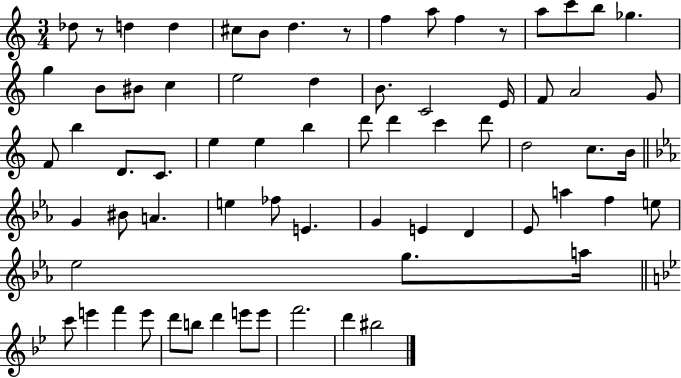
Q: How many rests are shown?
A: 3